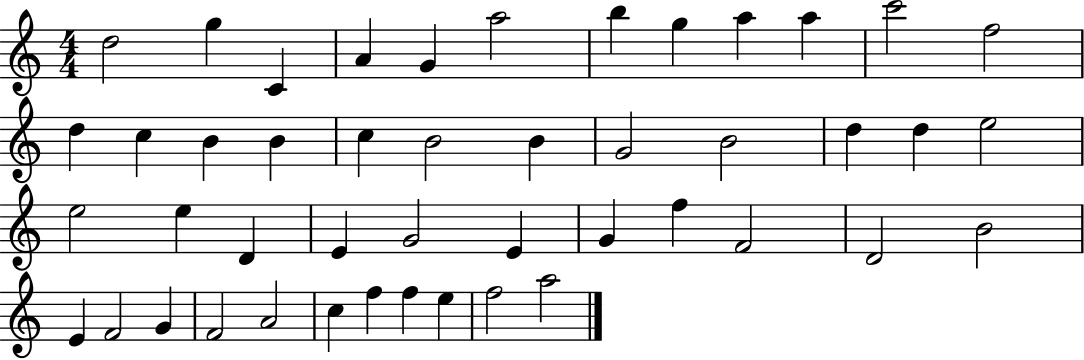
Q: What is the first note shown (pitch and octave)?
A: D5